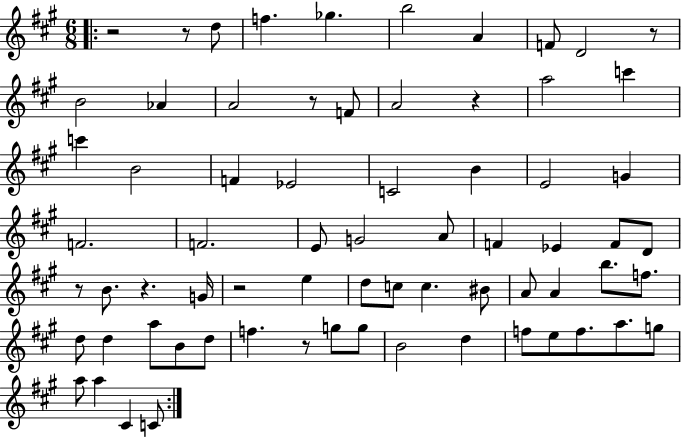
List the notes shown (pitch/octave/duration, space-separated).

R/h R/e D5/e F5/q. Gb5/q. B5/h A4/q F4/e D4/h R/e B4/h Ab4/q A4/h R/e F4/e A4/h R/q A5/h C6/q C6/q B4/h F4/q Eb4/h C4/h B4/q E4/h G4/q F4/h. F4/h. E4/e G4/h A4/e F4/q Eb4/q F4/e D4/e R/e B4/e. R/q. G4/s R/h E5/q D5/e C5/e C5/q. B#4/e A4/e A4/q B5/e. F5/e. D5/e D5/q A5/e B4/e D5/e F5/q. R/e G5/e G5/e B4/h D5/q F5/e E5/e F5/e. A5/e. G5/e A5/e A5/q C#4/q C4/e